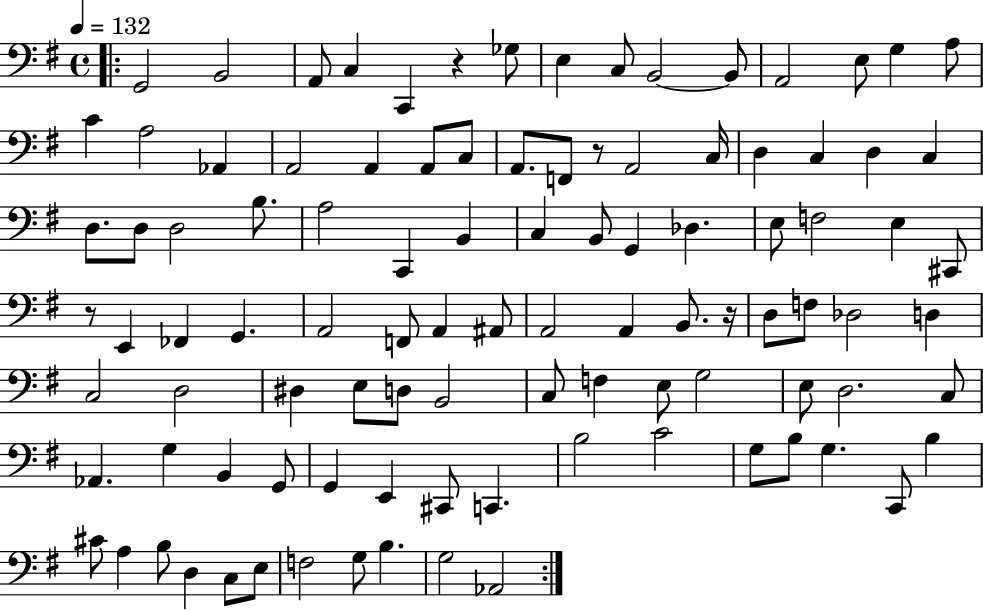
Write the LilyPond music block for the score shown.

{
  \clef bass
  \time 4/4
  \defaultTimeSignature
  \key g \major
  \tempo 4 = 132
  \repeat volta 2 { \bar ".|:" g,2 b,2 | a,8 c4 c,4 r4 ges8 | e4 c8 b,2~ b,8 | a,2 e8 g4 a8 | \break c'4 a2 aes,4 | a,2 a,4 a,8 c8 | a,8. f,8 r8 a,2 c16 | d4 c4 d4 c4 | \break d8. d8 d2 b8. | a2 c,4 b,4 | c4 b,8 g,4 des4. | e8 f2 e4 cis,8 | \break r8 e,4 fes,4 g,4. | a,2 f,8 a,4 ais,8 | a,2 a,4 b,8. r16 | d8 f8 des2 d4 | \break c2 d2 | dis4 e8 d8 b,2 | c8 f4 e8 g2 | e8 d2. c8 | \break aes,4. g4 b,4 g,8 | g,4 e,4 cis,8 c,4. | b2 c'2 | g8 b8 g4. c,8 b4 | \break cis'8 a4 b8 d4 c8 e8 | f2 g8 b4. | g2 aes,2 | }
}